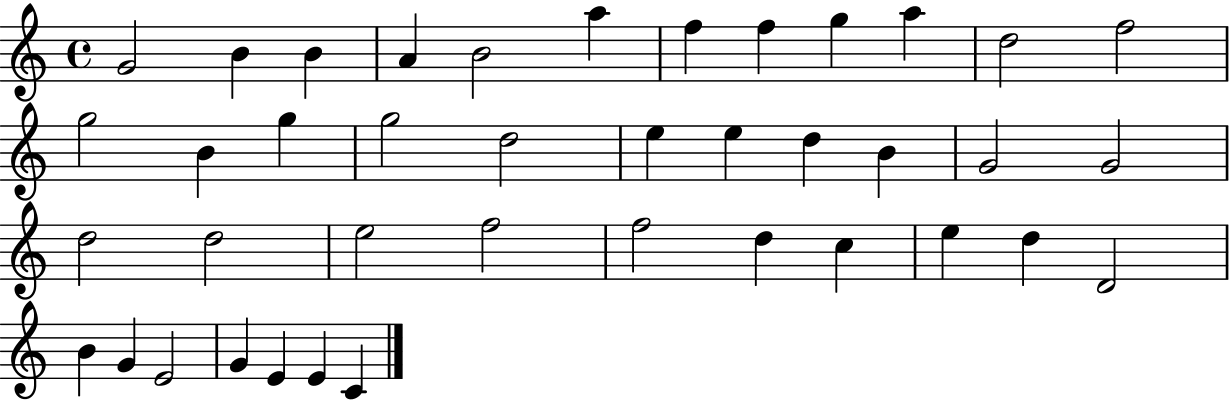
G4/h B4/q B4/q A4/q B4/h A5/q F5/q F5/q G5/q A5/q D5/h F5/h G5/h B4/q G5/q G5/h D5/h E5/q E5/q D5/q B4/q G4/h G4/h D5/h D5/h E5/h F5/h F5/h D5/q C5/q E5/q D5/q D4/h B4/q G4/q E4/h G4/q E4/q E4/q C4/q